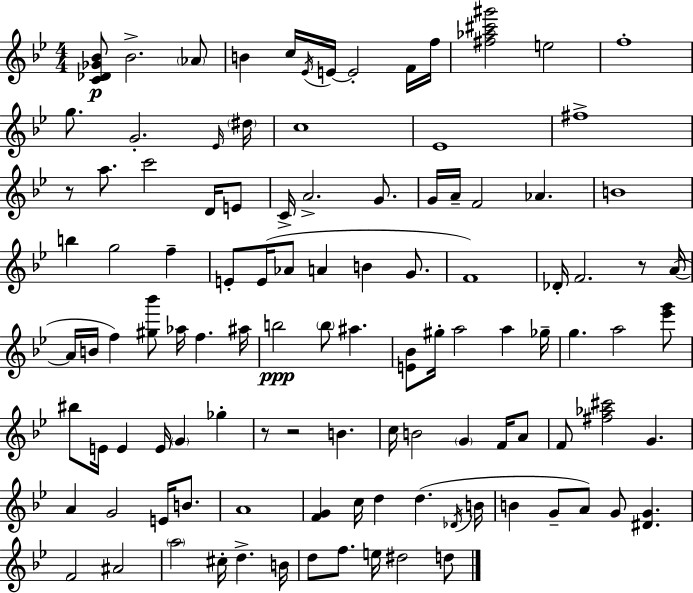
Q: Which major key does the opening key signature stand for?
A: Bb major